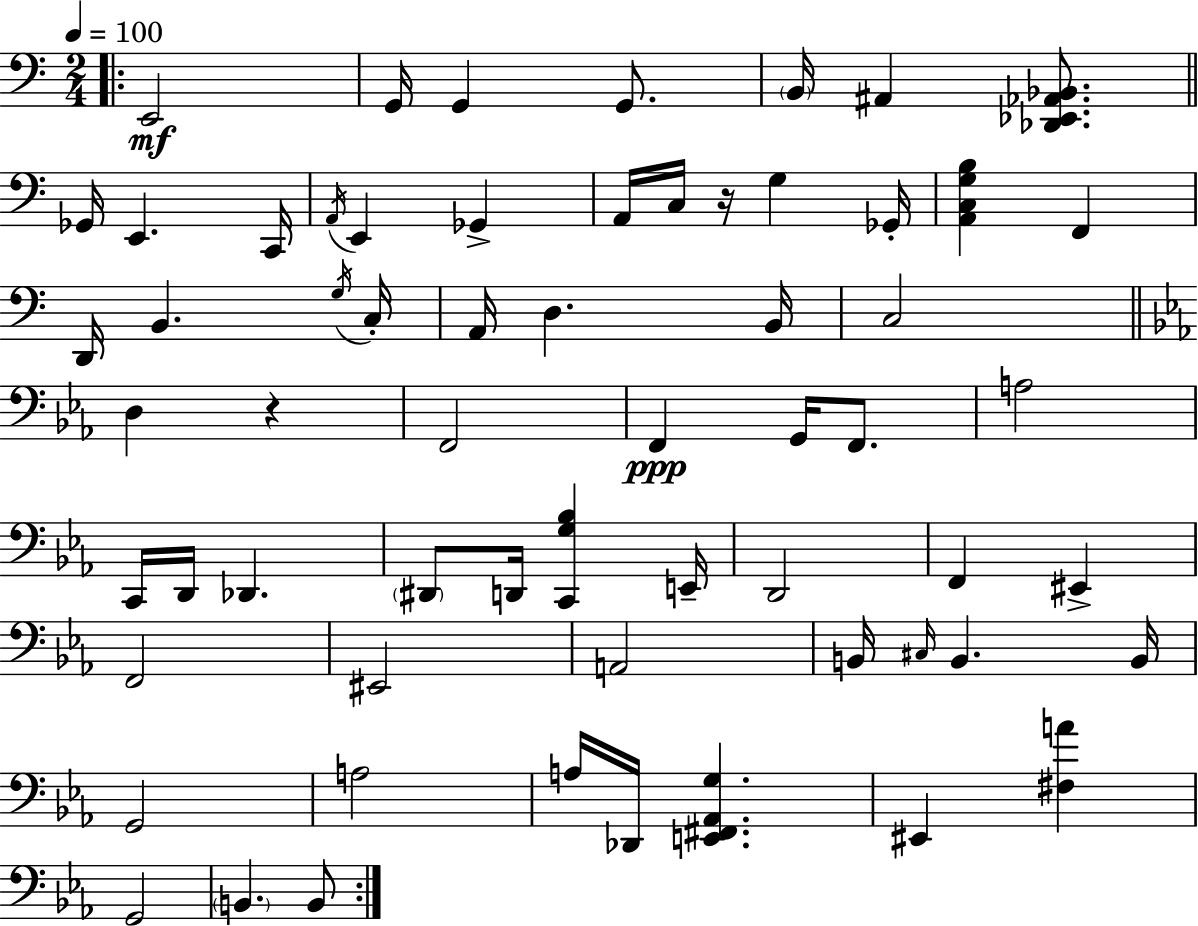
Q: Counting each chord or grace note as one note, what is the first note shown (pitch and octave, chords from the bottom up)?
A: E2